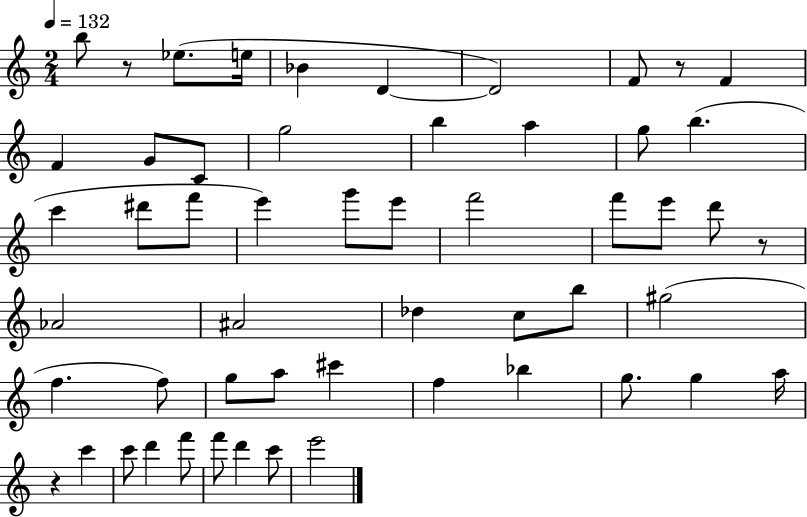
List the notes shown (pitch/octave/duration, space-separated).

B5/e R/e Eb5/e. E5/s Bb4/q D4/q D4/h F4/e R/e F4/q F4/q G4/e C4/e G5/h B5/q A5/q G5/e B5/q. C6/q D#6/e F6/e E6/q G6/e E6/e F6/h F6/e E6/e D6/e R/e Ab4/h A#4/h Db5/q C5/e B5/e G#5/h F5/q. F5/e G5/e A5/e C#6/q F5/q Bb5/q G5/e. G5/q A5/s R/q C6/q C6/e D6/q F6/e F6/e D6/q C6/e E6/h